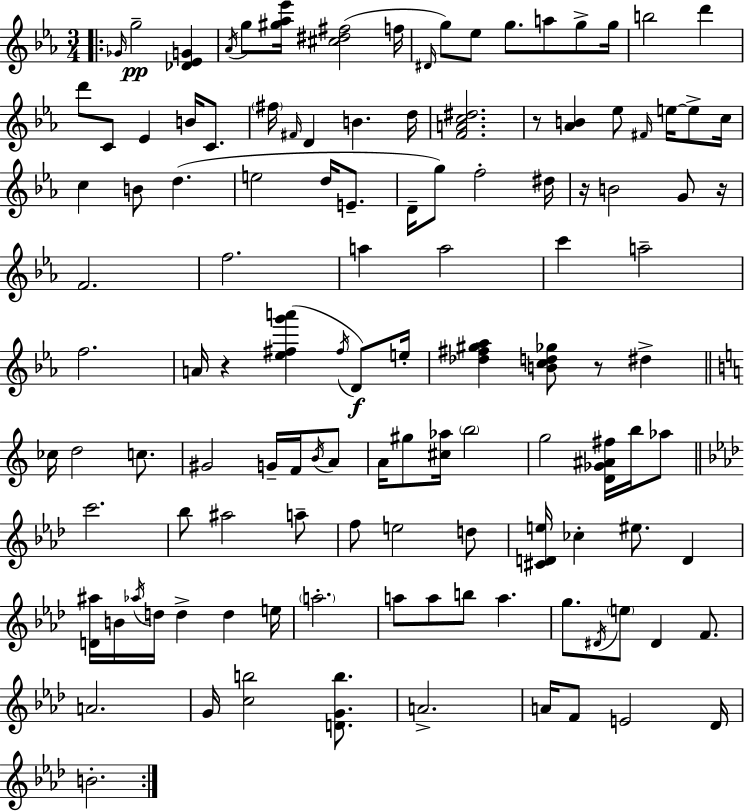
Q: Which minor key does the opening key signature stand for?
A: C minor